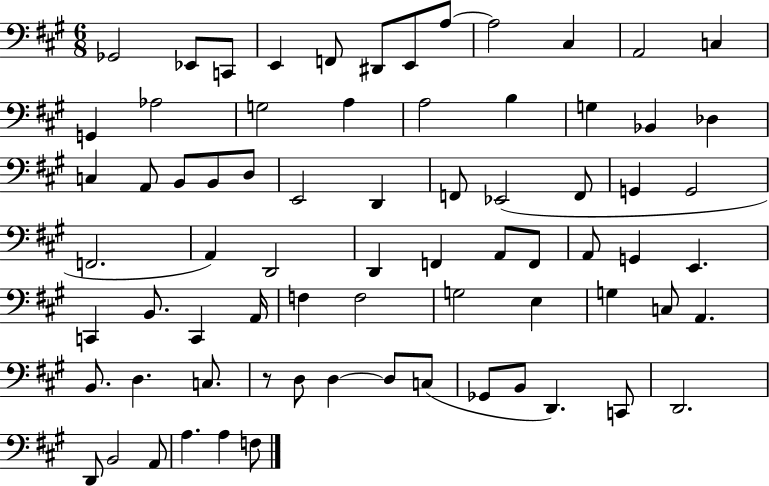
Gb2/h Eb2/e C2/e E2/q F2/e D#2/e E2/e A3/e A3/h C#3/q A2/h C3/q G2/q Ab3/h G3/h A3/q A3/h B3/q G3/q Bb2/q Db3/q C3/q A2/e B2/e B2/e D3/e E2/h D2/q F2/e Eb2/h F2/e G2/q G2/h F2/h. A2/q D2/h D2/q F2/q A2/e F2/e A2/e G2/q E2/q. C2/q B2/e. C2/q A2/s F3/q F3/h G3/h E3/q G3/q C3/e A2/q. B2/e. D3/q. C3/e. R/e D3/e D3/q D3/e C3/e Gb2/e B2/e D2/q. C2/e D2/h. D2/e B2/h A2/e A3/q. A3/q F3/e